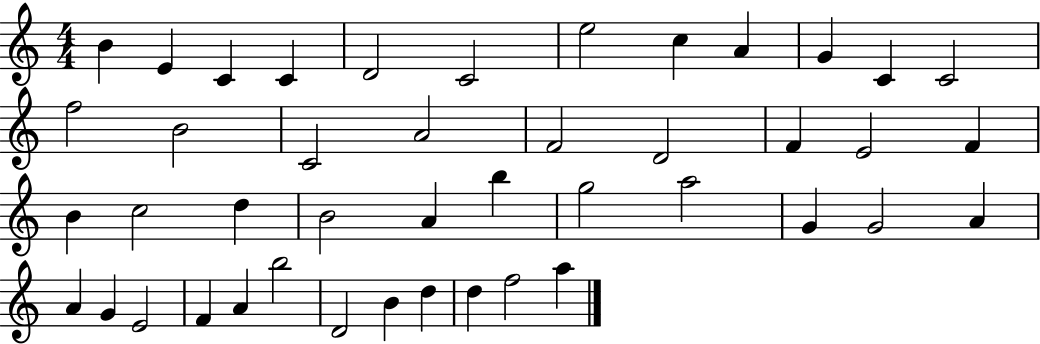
X:1
T:
M:4/4
L:1/8
K:C
B2 E2 C2 C2 | D4 C4 | e4 c2 A2 | G2 C2 C4 |
f4 B4 | C4 A4 | F4 D4 | F2 E4 F2 |
B2 c4 d2 | B4 A2 b2 | g4 a4 | G2 G4 A2 |
A2 G2 E4 | F2 A2 b4 | D4 B2 d2 | d2 f4 a2 |]